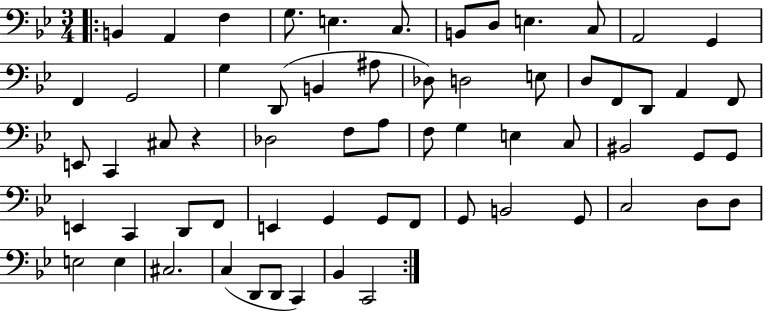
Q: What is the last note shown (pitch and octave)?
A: C2